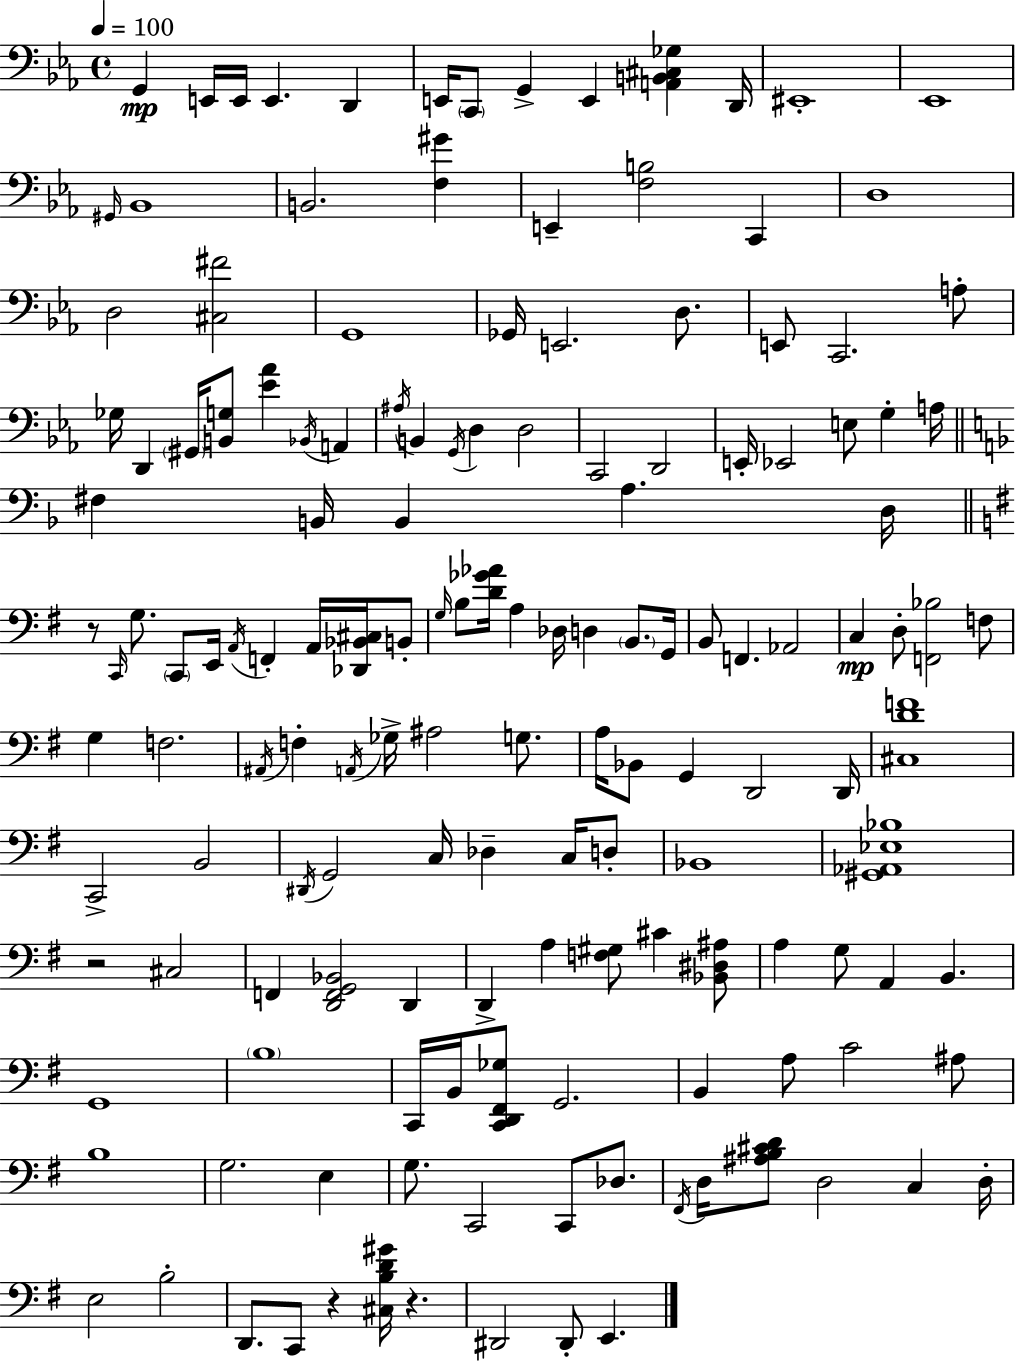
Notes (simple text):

G2/q E2/s E2/s E2/q. D2/q E2/s C2/e G2/q E2/q [A2,B2,C#3,Gb3]/q D2/s E#2/w Eb2/w {G#2/s} Bb2/w B2/h. [F3,G#4]/q E2/q [F3,B3]/h C2/q D3/w D3/h [C#3,F#4]/h G2/w Gb2/s E2/h. D3/e. E2/e C2/h. A3/e Gb3/s D2/q G#2/s [B2,G3]/e [Eb4,Ab4]/q {Bb2/s} A2/q {A#3/s} B2/q {G2/s} D3/q D3/h C2/h D2/h E2/s Eb2/h E3/e G3/q A3/s F#3/q B2/s B2/q A3/q. D3/s R/e {C2/s} G3/e. C2/e E2/s {A2/s} F2/q A2/s [Db2,Bb2,C#3]/s B2/e {G3/s} B3/e [D4,Gb4,Ab4]/s A3/q Db3/s D3/q B2/e. G2/s B2/e F2/q. Ab2/h C3/q D3/e [F2,Bb3]/h F3/e G3/q F3/h. {A#2/s} F3/q {A2/s} Gb3/s A#3/h G3/e. A3/s Bb2/e G2/q D2/h D2/s [C#3,D4,F4]/w C2/h B2/h {D#2/s} G2/h C3/s Db3/q C3/s D3/e Bb2/w [G#2,Ab2,Eb3,Bb3]/w R/h C#3/h F2/q [D2,F2,G2,Bb2]/h D2/q D2/q A3/q [F3,G#3]/e C#4/q [Bb2,D#3,A#3]/e A3/q G3/e A2/q B2/q. G2/w B3/w C2/s B2/s [C2,D2,F#2,Gb3]/e G2/h. B2/q A3/e C4/h A#3/e B3/w G3/h. E3/q G3/e. C2/h C2/e Db3/e. {F#2/s} D3/s [A#3,B3,C#4,D4]/e D3/h C3/q D3/s E3/h B3/h D2/e. C2/e R/q [C#3,B3,D4,G#4]/s R/q. D#2/h D#2/e E2/q.